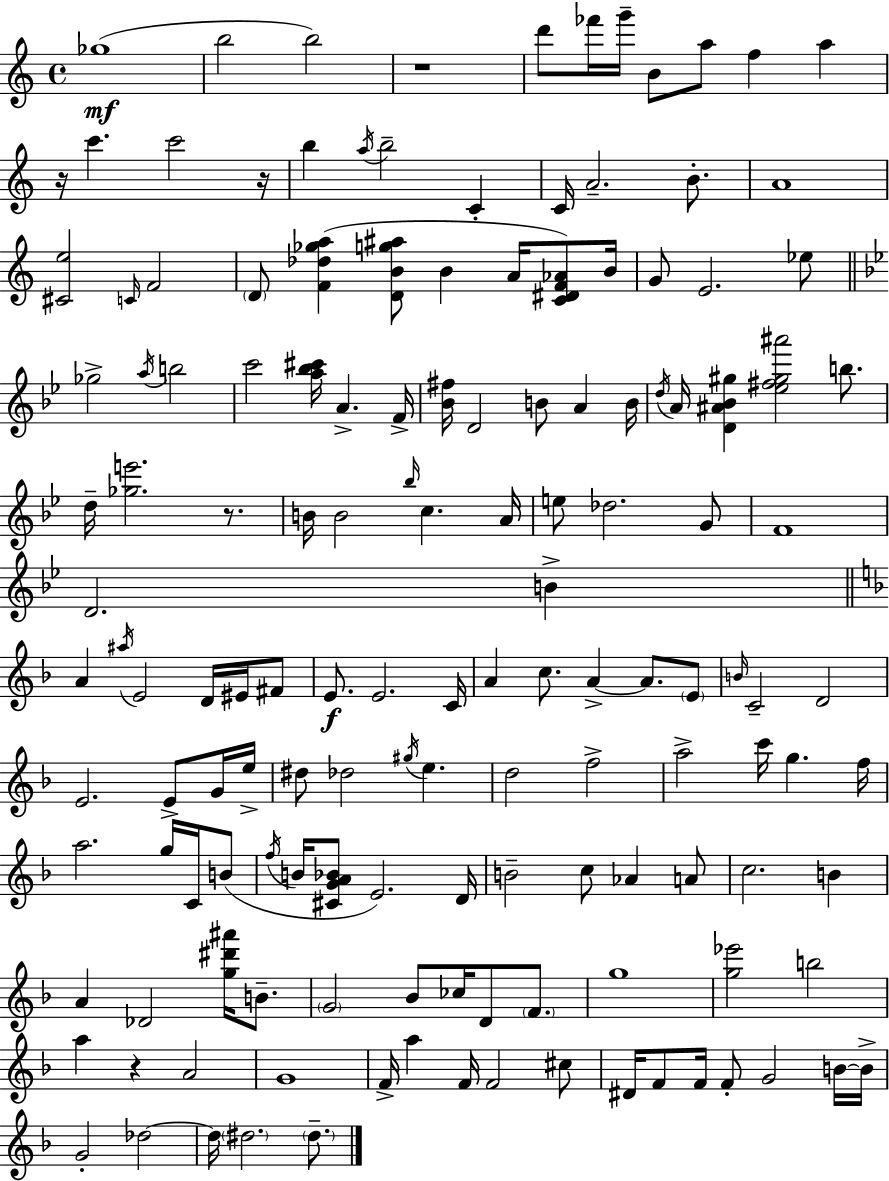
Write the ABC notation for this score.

X:1
T:
M:C
L:1/8
K:C
(!mf!_g8 | b4 b4) | z8 | d' _f'/2 !tenuto!g'/2 B a =f2 a2 |
z/2 c'3 c'4 z/2 | b2 {/a/2} !tenuto!b4 .C2 | C/2 !tenuto!A6 .B3/2 | A8 |
[^Ce]4 {=C/2} F4 | D ([F_d_ga]2 [=DB=g^a] B2 =A/2 [C^DF_A]) B/2 | G E6 _e ||
K:Bb
!accent!_g4 {/a/2} =b4 | c'4 [ab^c']/2 !accent!A3 !accent!F/2 | [B^f]/2 D4 =B A2 =B/2 | {/d/2} A/2 [D^AB^g]2 [e^f^g^a']4 =b3/2 |
!tenuto!d/2 [_g=e']6 z3/2 | =B/2 =B4 {_b/2} c3 A/2 | =e _d6 G | F8 |
D6 !accent!=B2 ||
K:F
A2 {/^a/2} E4 D/2 ^E/2 ^F | !f!E3/2 E6 C/2 | A2 c3/2 !accent!A2- A3/2 E | {=B/2} !tenuto!C4 D4 |
E6 !accent!E G/2 !accent!e/2 | ^d _d4 {/^g/2} e3 | d4 !accent!f4 | !accent!a4 c'/2 g3 f/2 |
a6 g/2 C/2 (=B | {/f/2} =B/2 [^CGA_B] E6) D/2 | !tenuto!=B4 c _A2 =A | c6 =B2 |
A2 _D4 [g^d'^a']/2 !tenuto!=B3/2 | G4 B _c/2 D F3/2 | g8 | [g_e']4 =b4 |
a2 z2 A4 | G8 | !accent!F/2 a2 F/2 F4 ^c | ^D/2 F F/2 .F G4 =B/2- !accent!=B/2 |
.G4 _d4- | _d/2 ^d6 !tenuto!^d3/2 |]